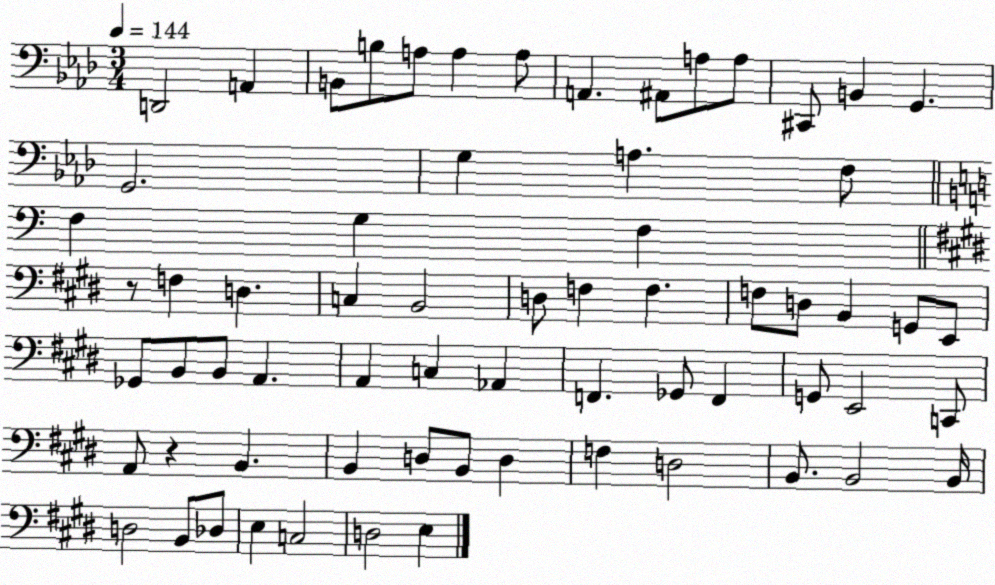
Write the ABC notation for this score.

X:1
T:
M:3/4
L:1/8
Q:1/4=144
K:Ab clef=bass
=D,,4 =A,,2 | =B,, =B, =A, =A,2 =A, | =A,,3 ^A,, =A, =A, | ^C,, =B,,2 G,,3 |
G,,6 | G,2 =A,3 F, ||
K:C clef=bass
F,2 G,2 F,2 ||
K:E clef=bass
z =F,2 =D,3 | =C,2 B,,4 | =D, =F,2 =F,3 | =F, =D, B,,2 =G,, E,, |
_G,, B,, B,, A,,3 | A,,2 =C,2 _A,,2 | =F,,3 _G,, =F,,2 | =G,, E,,4 =C,, |
A,, z2 B,,3 | B,,2 =D, B,, =D,2 | =F,2 =D,4 | B,,3/2 B,,4 B,,/2 |
=D,4 B,, _D, | E,2 =C,4 | =D,4 E,2 |]